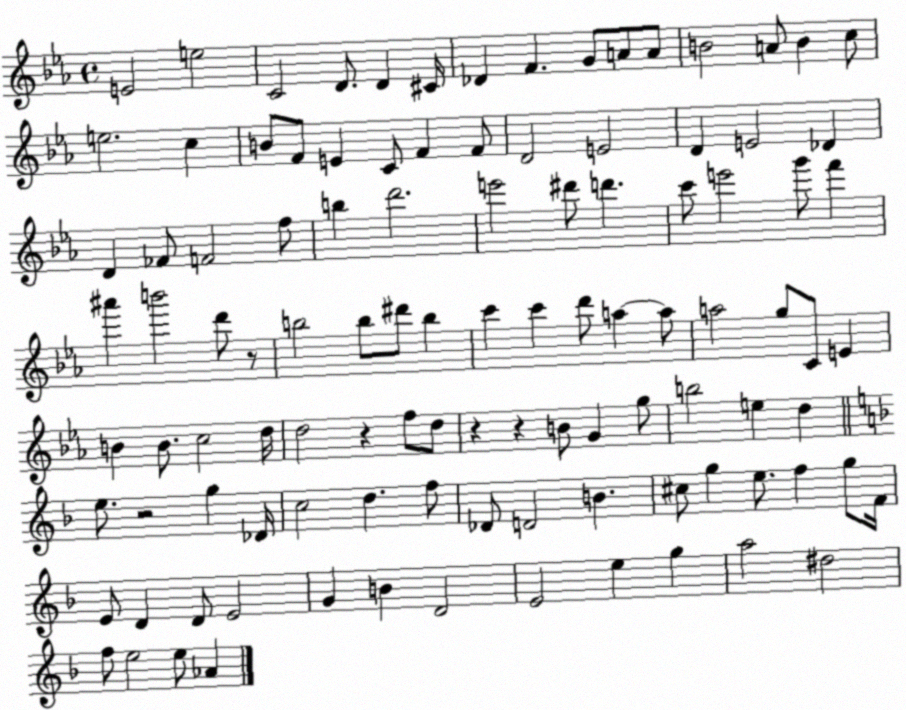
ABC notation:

X:1
T:
M:C
L:1/8
K:Eb
=E4 =e4 | C4 D3/2 D2 ^C/2 | _D2 F3 G =A =A | =B4 =A =B2 c |
=e6 c2 | =B F =E2 C F2 F | D4 =E4 | D2 =E4 _D2 |
D2 _F =F4 =f | =b2 d'6 | =e'4 ^d' =d'3 | c' =e'4 g' f'2 |
^a'2 =b'4 d' z | =b4 =b ^d' =b2 | c'2 c'2 d' =a2- =a | =a4 g C =E2 |
=B2 =B3/2 c4 d/2 | d4 z2 f d | z2 z2 =B G2 g | =b4 =e2 d2 ||
K:Dm
e3/2 z4 g2 _D/2 | c4 d3 f | _D =D4 =B3 | ^c g2 e3/2 f2 g F/2 |
E D2 D E4 | G2 =B2 D4 | E4 e2 g2 | a4 ^d4 |
f e4 e _A2 |]